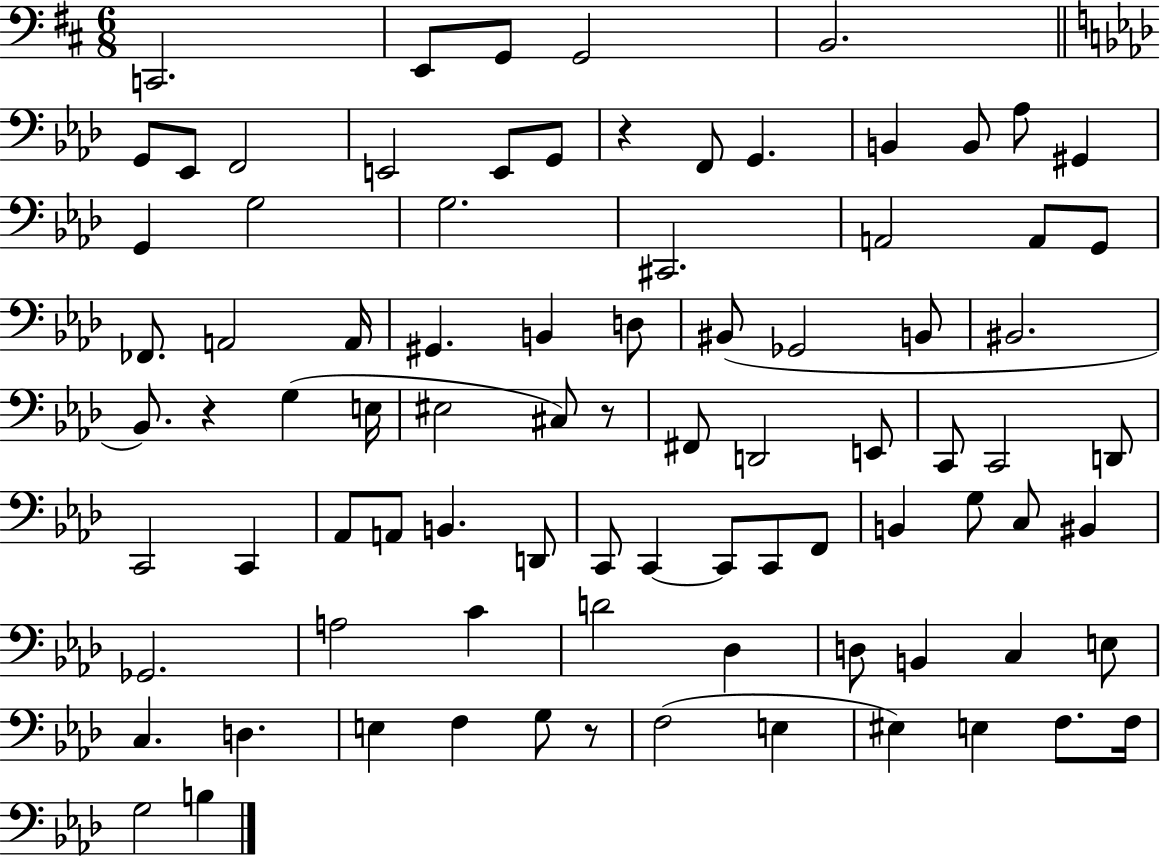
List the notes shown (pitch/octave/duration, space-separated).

C2/h. E2/e G2/e G2/h B2/h. G2/e Eb2/e F2/h E2/h E2/e G2/e R/q F2/e G2/q. B2/q B2/e Ab3/e G#2/q G2/q G3/h G3/h. C#2/h. A2/h A2/e G2/e Fb2/e. A2/h A2/s G#2/q. B2/q D3/e B#2/e Gb2/h B2/e B#2/h. Bb2/e. R/q G3/q E3/s E#3/h C#3/e R/e F#2/e D2/h E2/e C2/e C2/h D2/e C2/h C2/q Ab2/e A2/e B2/q. D2/e C2/e C2/q C2/e C2/e F2/e B2/q G3/e C3/e B#2/q Gb2/h. A3/h C4/q D4/h Db3/q D3/e B2/q C3/q E3/e C3/q. D3/q. E3/q F3/q G3/e R/e F3/h E3/q E#3/q E3/q F3/e. F3/s G3/h B3/q